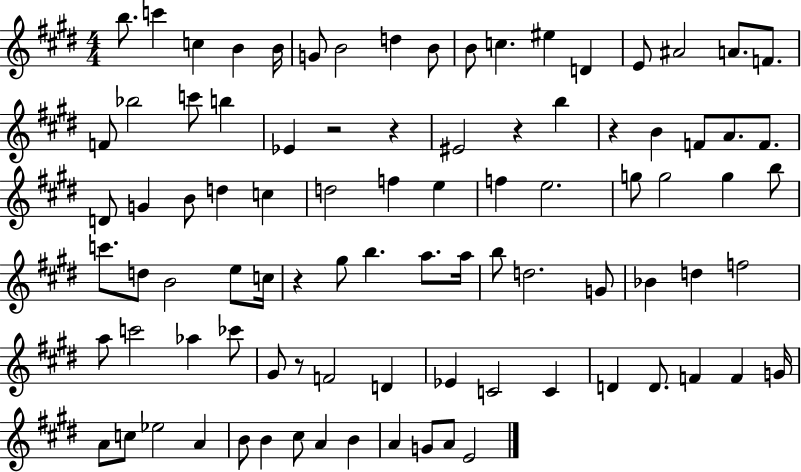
{
  \clef treble
  \numericTimeSignature
  \time 4/4
  \key e \major
  b''8. c'''4 c''4 b'4 b'16 | g'8 b'2 d''4 b'8 | b'8 c''4. eis''4 d'4 | e'8 ais'2 a'8. f'8. | \break f'8 bes''2 c'''8 b''4 | ees'4 r2 r4 | eis'2 r4 b''4 | r4 b'4 f'8 a'8. f'8. | \break d'8 g'4 b'8 d''4 c''4 | d''2 f''4 e''4 | f''4 e''2. | g''8 g''2 g''4 b''8 | \break c'''8. d''8 b'2 e''8 c''16 | r4 gis''8 b''4. a''8. a''16 | b''8 d''2. g'8 | bes'4 d''4 f''2 | \break a''8 c'''2 aes''4 ces'''8 | gis'8 r8 f'2 d'4 | ees'4 c'2 c'4 | d'4 d'8. f'4 f'4 g'16 | \break a'8 c''8 ees''2 a'4 | b'8 b'4 cis''8 a'4 b'4 | a'4 g'8 a'8 e'2 | \bar "|."
}